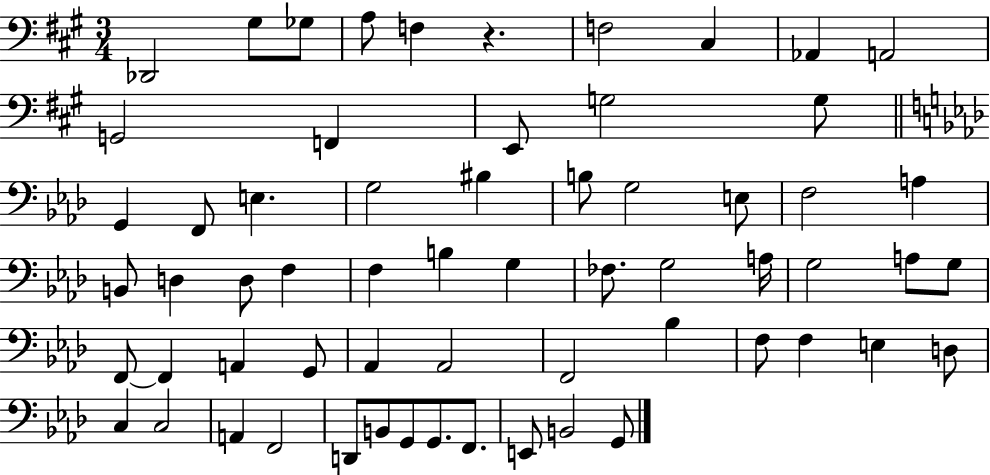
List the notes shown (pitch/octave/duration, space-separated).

Db2/h G#3/e Gb3/e A3/e F3/q R/q. F3/h C#3/q Ab2/q A2/h G2/h F2/q E2/e G3/h G3/e G2/q F2/e E3/q. G3/h B#3/q B3/e G3/h E3/e F3/h A3/q B2/e D3/q D3/e F3/q F3/q B3/q G3/q Fb3/e. G3/h A3/s G3/h A3/e G3/e F2/e F2/q A2/q G2/e Ab2/q Ab2/h F2/h Bb3/q F3/e F3/q E3/q D3/e C3/q C3/h A2/q F2/h D2/e B2/e G2/e G2/e. F2/e. E2/e B2/h G2/e